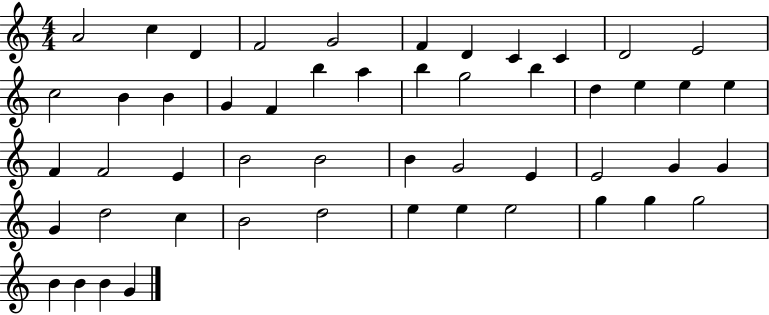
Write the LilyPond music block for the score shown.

{
  \clef treble
  \numericTimeSignature
  \time 4/4
  \key c \major
  a'2 c''4 d'4 | f'2 g'2 | f'4 d'4 c'4 c'4 | d'2 e'2 | \break c''2 b'4 b'4 | g'4 f'4 b''4 a''4 | b''4 g''2 b''4 | d''4 e''4 e''4 e''4 | \break f'4 f'2 e'4 | b'2 b'2 | b'4 g'2 e'4 | e'2 g'4 g'4 | \break g'4 d''2 c''4 | b'2 d''2 | e''4 e''4 e''2 | g''4 g''4 g''2 | \break b'4 b'4 b'4 g'4 | \bar "|."
}